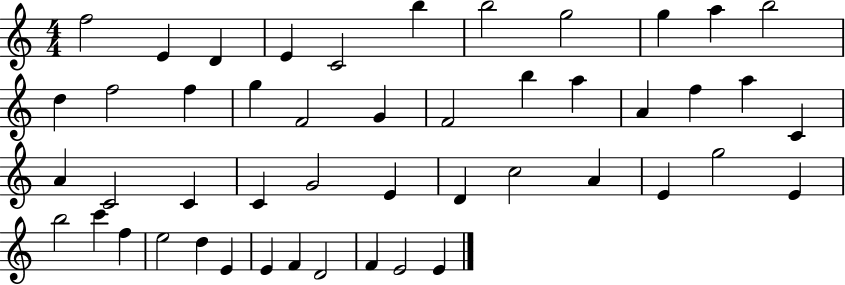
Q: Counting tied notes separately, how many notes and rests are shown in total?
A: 48